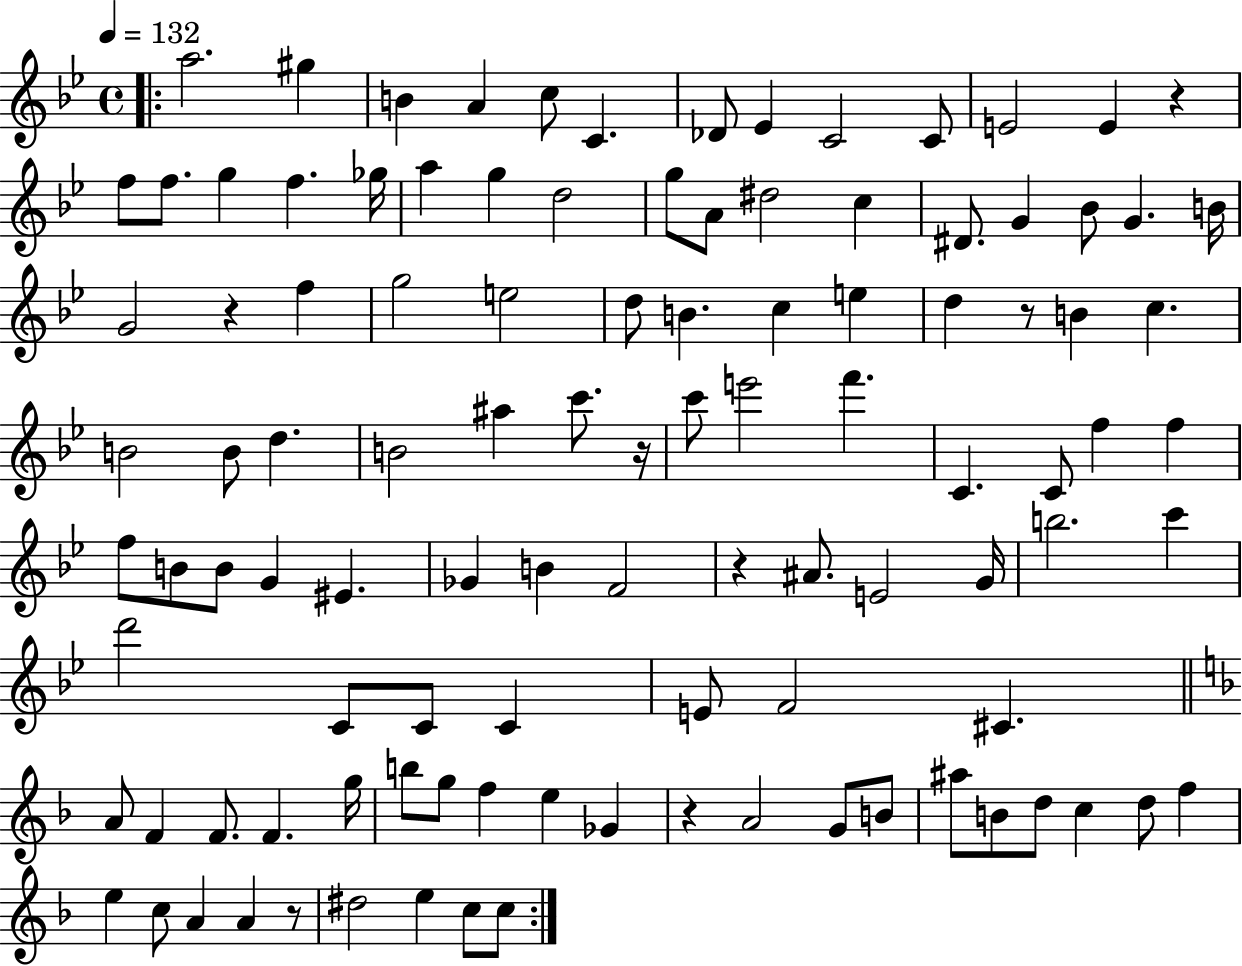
A5/h. G#5/q B4/q A4/q C5/e C4/q. Db4/e Eb4/q C4/h C4/e E4/h E4/q R/q F5/e F5/e. G5/q F5/q. Gb5/s A5/q G5/q D5/h G5/e A4/e D#5/h C5/q D#4/e. G4/q Bb4/e G4/q. B4/s G4/h R/q F5/q G5/h E5/h D5/e B4/q. C5/q E5/q D5/q R/e B4/q C5/q. B4/h B4/e D5/q. B4/h A#5/q C6/e. R/s C6/e E6/h F6/q. C4/q. C4/e F5/q F5/q F5/e B4/e B4/e G4/q E#4/q. Gb4/q B4/q F4/h R/q A#4/e. E4/h G4/s B5/h. C6/q D6/h C4/e C4/e C4/q E4/e F4/h C#4/q. A4/e F4/q F4/e. F4/q. G5/s B5/e G5/e F5/q E5/q Gb4/q R/q A4/h G4/e B4/e A#5/e B4/e D5/e C5/q D5/e F5/q E5/q C5/e A4/q A4/q R/e D#5/h E5/q C5/e C5/e